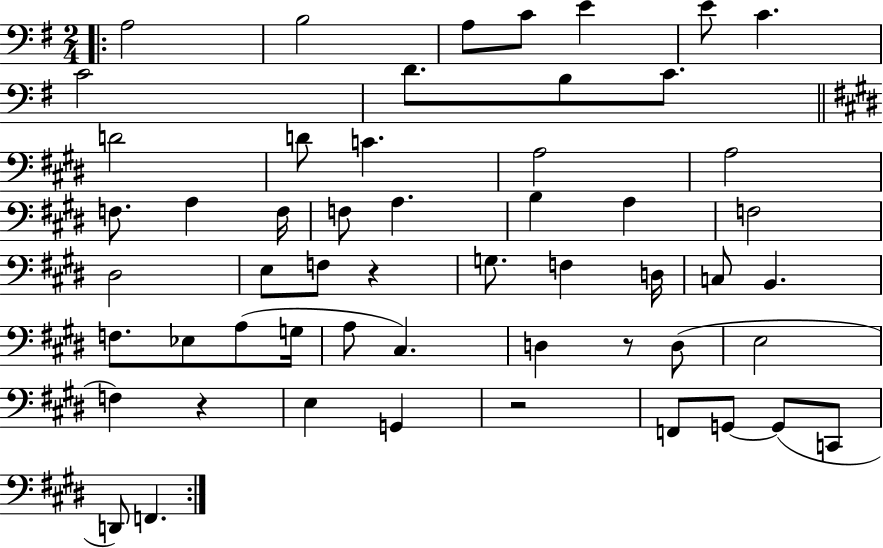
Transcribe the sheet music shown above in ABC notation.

X:1
T:
M:2/4
L:1/8
K:G clef=bass
|: A,4 | B,4 | A, C E2 | E C3 |
C4 | D3/2 B, C3/2 ||
K:E clef=bass
=D4 | =D =C3 | A,4 | A,4 |
=F,3/2 A,2 =F,/2 | =F, A,3 | B,2 A,2 | =F,4 |
D,4 | E, =F, z2 | =G,3/2 =F,2 =D,/2 | =C, B,,3 |
=F,3/2 _E, (A, =G,/2 | A, C,3) | =D,2 z (=D, | E,4 |
=F,2) z2 | E,2 =G,,2 | z4 | =F,, =G,,- (=G,, =C,, |
=D,,) =F,,3 :|